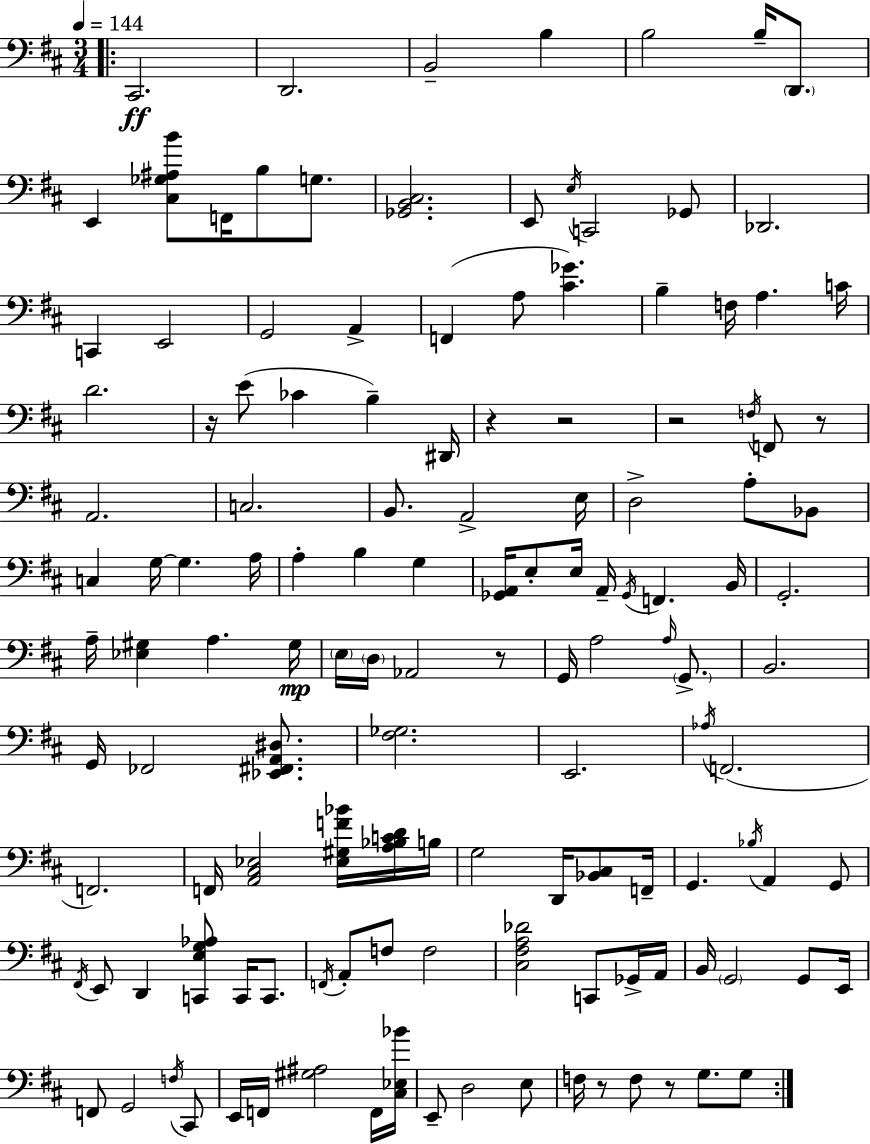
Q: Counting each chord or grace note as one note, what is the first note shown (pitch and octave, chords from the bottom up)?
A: C#2